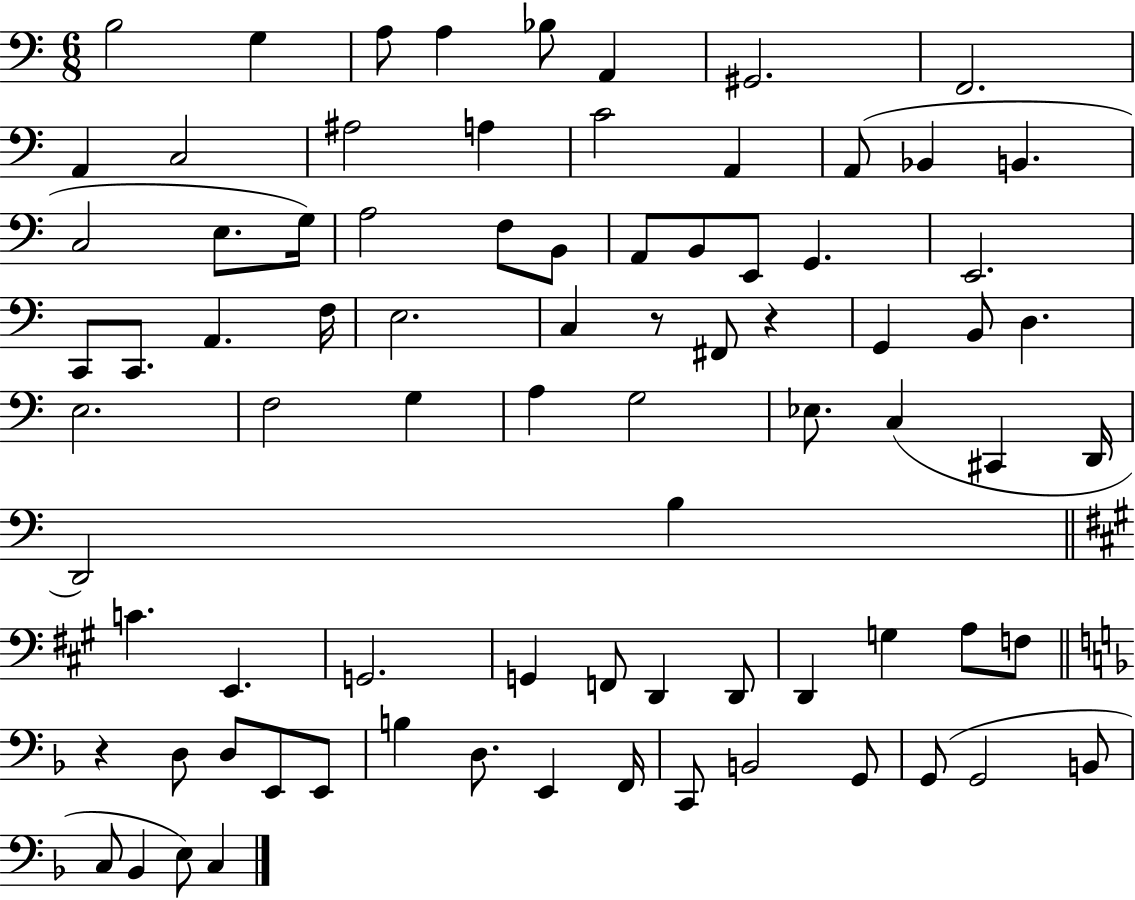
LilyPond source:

{
  \clef bass
  \numericTimeSignature
  \time 6/8
  \key c \major
  b2 g4 | a8 a4 bes8 a,4 | gis,2. | f,2. | \break a,4 c2 | ais2 a4 | c'2 a,4 | a,8( bes,4 b,4. | \break c2 e8. g16) | a2 f8 b,8 | a,8 b,8 e,8 g,4. | e,2. | \break c,8 c,8. a,4. f16 | e2. | c4 r8 fis,8 r4 | g,4 b,8 d4. | \break e2. | f2 g4 | a4 g2 | ees8. c4( cis,4 d,16 | \break d,2) b4 | \bar "||" \break \key a \major c'4. e,4. | g,2. | g,4 f,8 d,4 d,8 | d,4 g4 a8 f8 | \break \bar "||" \break \key f \major r4 d8 d8 e,8 e,8 | b4 d8. e,4 f,16 | c,8 b,2 g,8 | g,8( g,2 b,8 | \break c8 bes,4 e8) c4 | \bar "|."
}